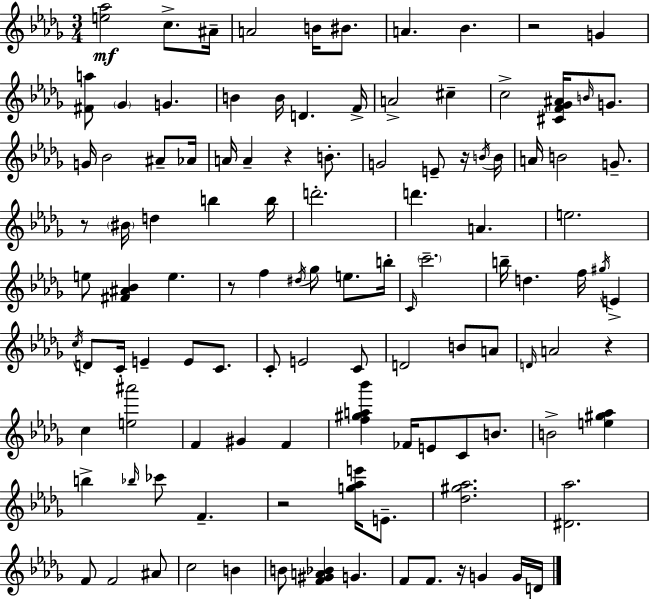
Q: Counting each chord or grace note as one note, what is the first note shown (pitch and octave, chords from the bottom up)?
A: [E5,Ab5]